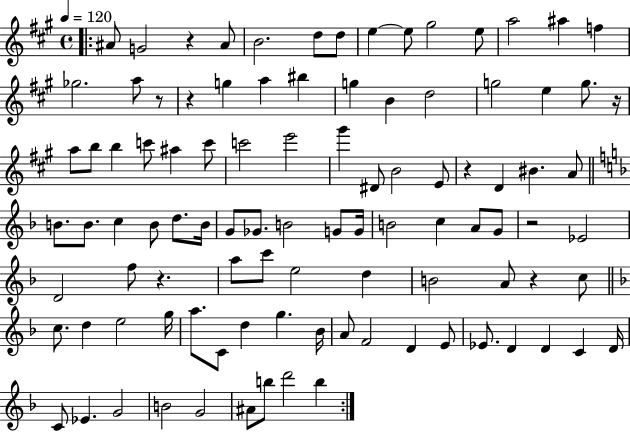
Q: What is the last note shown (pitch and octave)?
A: B5